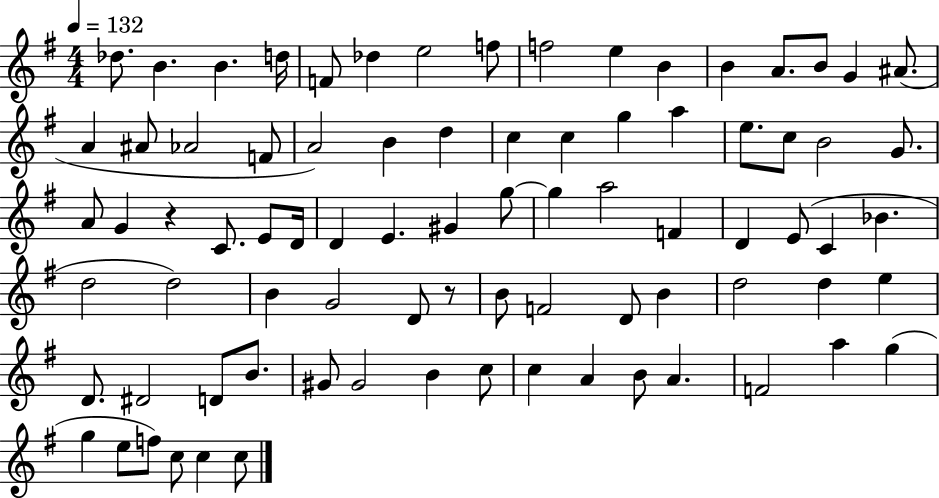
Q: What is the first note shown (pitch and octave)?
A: Db5